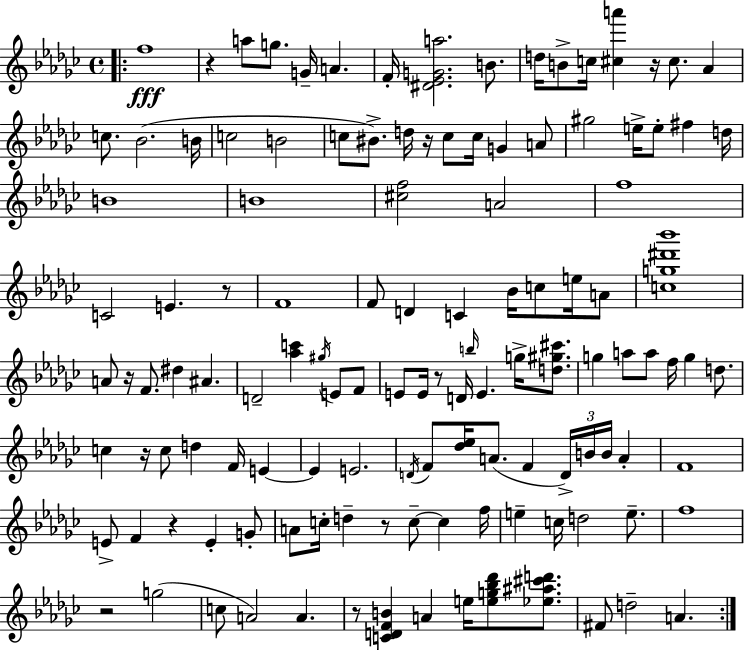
X:1
T:
M:C
L:1/8
K:Ebm
|: !fff!f8 | z2 =a =g3/2 !tenuto!=G/2 =A3 | .F/2 [^DE=G=a]6 =B3/2 | =d/2 !accent!=B =c/2 [^c=a']2 z/2 ^c3/2 _A2 |
=c3/2 (B6 =B/2 | =c4 =B4 | =c !accent!^B3/2) =d/2 z/2 =c =c/2 =G2 =A | ^g4 !accent!=e/2 .=e ^f2 =d/2 |
=B8 | =B8 | [^cf]4 =A4 | f8 |
=C4 =E3 z | F8 | F =D2 =C2 B/2 =c =e/2 =A | [=c=g^d'b']8 |
=A z/2 F3/2 ^d2 ^A3 | !tenuto!=D4 [a=c']2 {/^g/2} =E F | =E =E/2 z =D/2 {=b/2} =E3 !accent!=g/2 [=d^g^c']3/2 | =g2 =a =a f/2 =g2 =d3/2 |
=c2 z/2 =c =d2 F/2 =E2- | =E2 =E6 | {/=D/2} F [_de]/2 (=A3/2 F2 (3!accent!=D/2) =B/2 =B/2 .=A2 | F8 |
!accent!=E F2 z2 .=E2 .=G | =A .=c/2 !tenuto!=d2 z !tenuto!=c- =c2 f/2 | !tenuto!=e2 =c/2 =d4 !tenuto!=e3/2 | f8 |
z4 (=g4 | =c =A4) =A3 | z [=C=DF=B]2 =A2 =e/2 [=e=g_b_d'] [_e^a^c'=d']3/2 | ^F !tenuto!=d4 =A3 :|